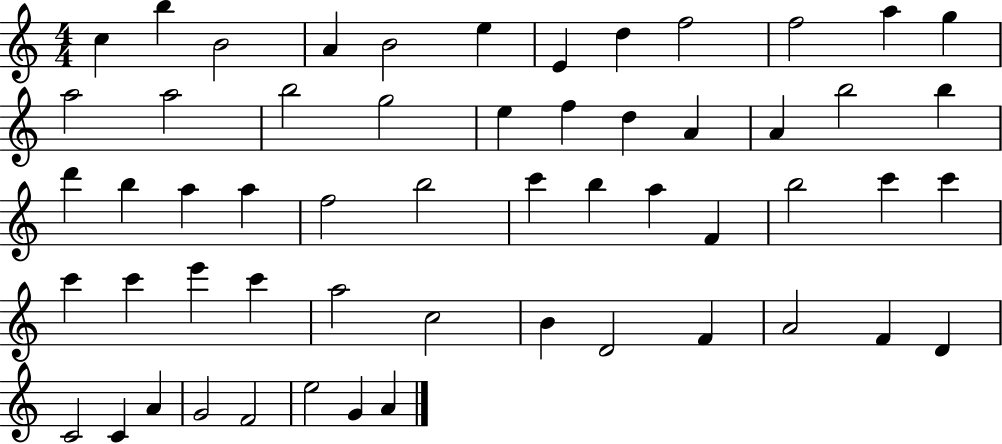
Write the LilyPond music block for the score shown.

{
  \clef treble
  \numericTimeSignature
  \time 4/4
  \key c \major
  c''4 b''4 b'2 | a'4 b'2 e''4 | e'4 d''4 f''2 | f''2 a''4 g''4 | \break a''2 a''2 | b''2 g''2 | e''4 f''4 d''4 a'4 | a'4 b''2 b''4 | \break d'''4 b''4 a''4 a''4 | f''2 b''2 | c'''4 b''4 a''4 f'4 | b''2 c'''4 c'''4 | \break c'''4 c'''4 e'''4 c'''4 | a''2 c''2 | b'4 d'2 f'4 | a'2 f'4 d'4 | \break c'2 c'4 a'4 | g'2 f'2 | e''2 g'4 a'4 | \bar "|."
}